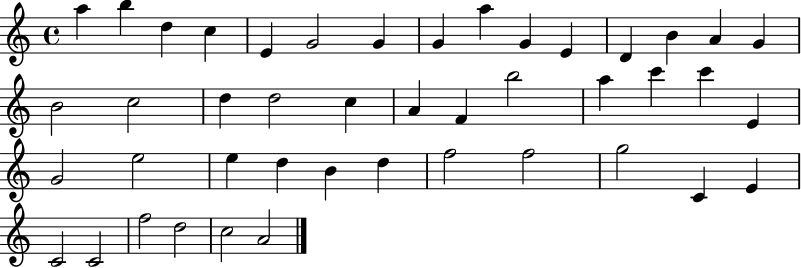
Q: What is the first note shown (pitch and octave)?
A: A5